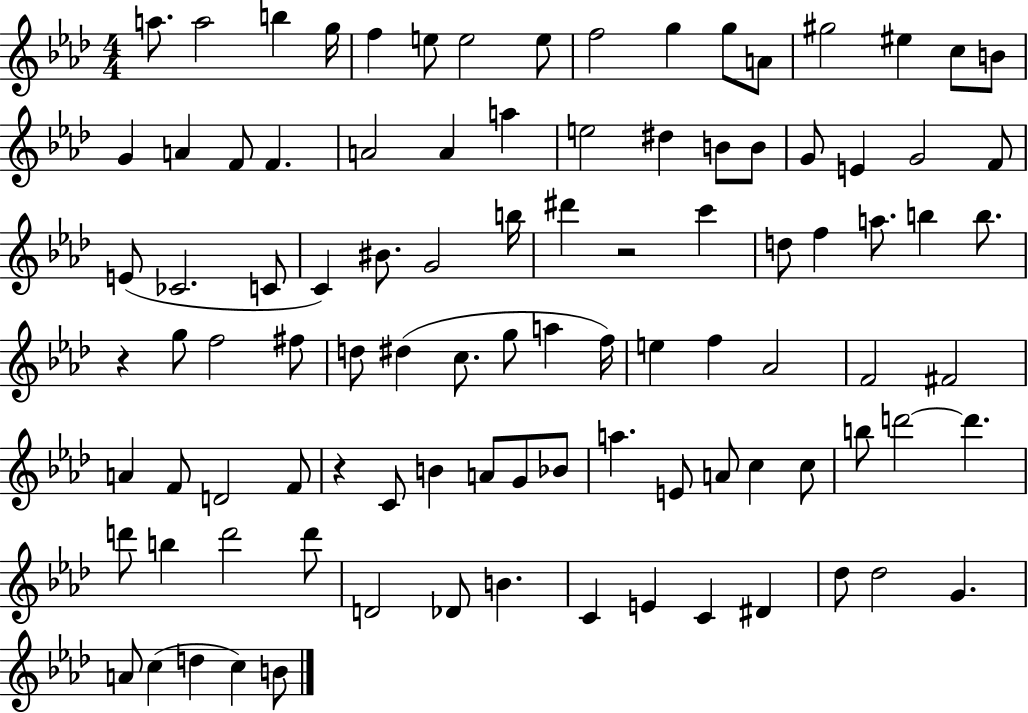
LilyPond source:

{
  \clef treble
  \numericTimeSignature
  \time 4/4
  \key aes \major
  a''8. a''2 b''4 g''16 | f''4 e''8 e''2 e''8 | f''2 g''4 g''8 a'8 | gis''2 eis''4 c''8 b'8 | \break g'4 a'4 f'8 f'4. | a'2 a'4 a''4 | e''2 dis''4 b'8 b'8 | g'8 e'4 g'2 f'8 | \break e'8( ces'2. c'8 | c'4) bis'8. g'2 b''16 | dis'''4 r2 c'''4 | d''8 f''4 a''8. b''4 b''8. | \break r4 g''8 f''2 fis''8 | d''8 dis''4( c''8. g''8 a''4 f''16) | e''4 f''4 aes'2 | f'2 fis'2 | \break a'4 f'8 d'2 f'8 | r4 c'8 b'4 a'8 g'8 bes'8 | a''4. e'8 a'8 c''4 c''8 | b''8 d'''2~ d'''4. | \break d'''8 b''4 d'''2 d'''8 | d'2 des'8 b'4. | c'4 e'4 c'4 dis'4 | des''8 des''2 g'4. | \break a'8 c''4( d''4 c''4) b'8 | \bar "|."
}